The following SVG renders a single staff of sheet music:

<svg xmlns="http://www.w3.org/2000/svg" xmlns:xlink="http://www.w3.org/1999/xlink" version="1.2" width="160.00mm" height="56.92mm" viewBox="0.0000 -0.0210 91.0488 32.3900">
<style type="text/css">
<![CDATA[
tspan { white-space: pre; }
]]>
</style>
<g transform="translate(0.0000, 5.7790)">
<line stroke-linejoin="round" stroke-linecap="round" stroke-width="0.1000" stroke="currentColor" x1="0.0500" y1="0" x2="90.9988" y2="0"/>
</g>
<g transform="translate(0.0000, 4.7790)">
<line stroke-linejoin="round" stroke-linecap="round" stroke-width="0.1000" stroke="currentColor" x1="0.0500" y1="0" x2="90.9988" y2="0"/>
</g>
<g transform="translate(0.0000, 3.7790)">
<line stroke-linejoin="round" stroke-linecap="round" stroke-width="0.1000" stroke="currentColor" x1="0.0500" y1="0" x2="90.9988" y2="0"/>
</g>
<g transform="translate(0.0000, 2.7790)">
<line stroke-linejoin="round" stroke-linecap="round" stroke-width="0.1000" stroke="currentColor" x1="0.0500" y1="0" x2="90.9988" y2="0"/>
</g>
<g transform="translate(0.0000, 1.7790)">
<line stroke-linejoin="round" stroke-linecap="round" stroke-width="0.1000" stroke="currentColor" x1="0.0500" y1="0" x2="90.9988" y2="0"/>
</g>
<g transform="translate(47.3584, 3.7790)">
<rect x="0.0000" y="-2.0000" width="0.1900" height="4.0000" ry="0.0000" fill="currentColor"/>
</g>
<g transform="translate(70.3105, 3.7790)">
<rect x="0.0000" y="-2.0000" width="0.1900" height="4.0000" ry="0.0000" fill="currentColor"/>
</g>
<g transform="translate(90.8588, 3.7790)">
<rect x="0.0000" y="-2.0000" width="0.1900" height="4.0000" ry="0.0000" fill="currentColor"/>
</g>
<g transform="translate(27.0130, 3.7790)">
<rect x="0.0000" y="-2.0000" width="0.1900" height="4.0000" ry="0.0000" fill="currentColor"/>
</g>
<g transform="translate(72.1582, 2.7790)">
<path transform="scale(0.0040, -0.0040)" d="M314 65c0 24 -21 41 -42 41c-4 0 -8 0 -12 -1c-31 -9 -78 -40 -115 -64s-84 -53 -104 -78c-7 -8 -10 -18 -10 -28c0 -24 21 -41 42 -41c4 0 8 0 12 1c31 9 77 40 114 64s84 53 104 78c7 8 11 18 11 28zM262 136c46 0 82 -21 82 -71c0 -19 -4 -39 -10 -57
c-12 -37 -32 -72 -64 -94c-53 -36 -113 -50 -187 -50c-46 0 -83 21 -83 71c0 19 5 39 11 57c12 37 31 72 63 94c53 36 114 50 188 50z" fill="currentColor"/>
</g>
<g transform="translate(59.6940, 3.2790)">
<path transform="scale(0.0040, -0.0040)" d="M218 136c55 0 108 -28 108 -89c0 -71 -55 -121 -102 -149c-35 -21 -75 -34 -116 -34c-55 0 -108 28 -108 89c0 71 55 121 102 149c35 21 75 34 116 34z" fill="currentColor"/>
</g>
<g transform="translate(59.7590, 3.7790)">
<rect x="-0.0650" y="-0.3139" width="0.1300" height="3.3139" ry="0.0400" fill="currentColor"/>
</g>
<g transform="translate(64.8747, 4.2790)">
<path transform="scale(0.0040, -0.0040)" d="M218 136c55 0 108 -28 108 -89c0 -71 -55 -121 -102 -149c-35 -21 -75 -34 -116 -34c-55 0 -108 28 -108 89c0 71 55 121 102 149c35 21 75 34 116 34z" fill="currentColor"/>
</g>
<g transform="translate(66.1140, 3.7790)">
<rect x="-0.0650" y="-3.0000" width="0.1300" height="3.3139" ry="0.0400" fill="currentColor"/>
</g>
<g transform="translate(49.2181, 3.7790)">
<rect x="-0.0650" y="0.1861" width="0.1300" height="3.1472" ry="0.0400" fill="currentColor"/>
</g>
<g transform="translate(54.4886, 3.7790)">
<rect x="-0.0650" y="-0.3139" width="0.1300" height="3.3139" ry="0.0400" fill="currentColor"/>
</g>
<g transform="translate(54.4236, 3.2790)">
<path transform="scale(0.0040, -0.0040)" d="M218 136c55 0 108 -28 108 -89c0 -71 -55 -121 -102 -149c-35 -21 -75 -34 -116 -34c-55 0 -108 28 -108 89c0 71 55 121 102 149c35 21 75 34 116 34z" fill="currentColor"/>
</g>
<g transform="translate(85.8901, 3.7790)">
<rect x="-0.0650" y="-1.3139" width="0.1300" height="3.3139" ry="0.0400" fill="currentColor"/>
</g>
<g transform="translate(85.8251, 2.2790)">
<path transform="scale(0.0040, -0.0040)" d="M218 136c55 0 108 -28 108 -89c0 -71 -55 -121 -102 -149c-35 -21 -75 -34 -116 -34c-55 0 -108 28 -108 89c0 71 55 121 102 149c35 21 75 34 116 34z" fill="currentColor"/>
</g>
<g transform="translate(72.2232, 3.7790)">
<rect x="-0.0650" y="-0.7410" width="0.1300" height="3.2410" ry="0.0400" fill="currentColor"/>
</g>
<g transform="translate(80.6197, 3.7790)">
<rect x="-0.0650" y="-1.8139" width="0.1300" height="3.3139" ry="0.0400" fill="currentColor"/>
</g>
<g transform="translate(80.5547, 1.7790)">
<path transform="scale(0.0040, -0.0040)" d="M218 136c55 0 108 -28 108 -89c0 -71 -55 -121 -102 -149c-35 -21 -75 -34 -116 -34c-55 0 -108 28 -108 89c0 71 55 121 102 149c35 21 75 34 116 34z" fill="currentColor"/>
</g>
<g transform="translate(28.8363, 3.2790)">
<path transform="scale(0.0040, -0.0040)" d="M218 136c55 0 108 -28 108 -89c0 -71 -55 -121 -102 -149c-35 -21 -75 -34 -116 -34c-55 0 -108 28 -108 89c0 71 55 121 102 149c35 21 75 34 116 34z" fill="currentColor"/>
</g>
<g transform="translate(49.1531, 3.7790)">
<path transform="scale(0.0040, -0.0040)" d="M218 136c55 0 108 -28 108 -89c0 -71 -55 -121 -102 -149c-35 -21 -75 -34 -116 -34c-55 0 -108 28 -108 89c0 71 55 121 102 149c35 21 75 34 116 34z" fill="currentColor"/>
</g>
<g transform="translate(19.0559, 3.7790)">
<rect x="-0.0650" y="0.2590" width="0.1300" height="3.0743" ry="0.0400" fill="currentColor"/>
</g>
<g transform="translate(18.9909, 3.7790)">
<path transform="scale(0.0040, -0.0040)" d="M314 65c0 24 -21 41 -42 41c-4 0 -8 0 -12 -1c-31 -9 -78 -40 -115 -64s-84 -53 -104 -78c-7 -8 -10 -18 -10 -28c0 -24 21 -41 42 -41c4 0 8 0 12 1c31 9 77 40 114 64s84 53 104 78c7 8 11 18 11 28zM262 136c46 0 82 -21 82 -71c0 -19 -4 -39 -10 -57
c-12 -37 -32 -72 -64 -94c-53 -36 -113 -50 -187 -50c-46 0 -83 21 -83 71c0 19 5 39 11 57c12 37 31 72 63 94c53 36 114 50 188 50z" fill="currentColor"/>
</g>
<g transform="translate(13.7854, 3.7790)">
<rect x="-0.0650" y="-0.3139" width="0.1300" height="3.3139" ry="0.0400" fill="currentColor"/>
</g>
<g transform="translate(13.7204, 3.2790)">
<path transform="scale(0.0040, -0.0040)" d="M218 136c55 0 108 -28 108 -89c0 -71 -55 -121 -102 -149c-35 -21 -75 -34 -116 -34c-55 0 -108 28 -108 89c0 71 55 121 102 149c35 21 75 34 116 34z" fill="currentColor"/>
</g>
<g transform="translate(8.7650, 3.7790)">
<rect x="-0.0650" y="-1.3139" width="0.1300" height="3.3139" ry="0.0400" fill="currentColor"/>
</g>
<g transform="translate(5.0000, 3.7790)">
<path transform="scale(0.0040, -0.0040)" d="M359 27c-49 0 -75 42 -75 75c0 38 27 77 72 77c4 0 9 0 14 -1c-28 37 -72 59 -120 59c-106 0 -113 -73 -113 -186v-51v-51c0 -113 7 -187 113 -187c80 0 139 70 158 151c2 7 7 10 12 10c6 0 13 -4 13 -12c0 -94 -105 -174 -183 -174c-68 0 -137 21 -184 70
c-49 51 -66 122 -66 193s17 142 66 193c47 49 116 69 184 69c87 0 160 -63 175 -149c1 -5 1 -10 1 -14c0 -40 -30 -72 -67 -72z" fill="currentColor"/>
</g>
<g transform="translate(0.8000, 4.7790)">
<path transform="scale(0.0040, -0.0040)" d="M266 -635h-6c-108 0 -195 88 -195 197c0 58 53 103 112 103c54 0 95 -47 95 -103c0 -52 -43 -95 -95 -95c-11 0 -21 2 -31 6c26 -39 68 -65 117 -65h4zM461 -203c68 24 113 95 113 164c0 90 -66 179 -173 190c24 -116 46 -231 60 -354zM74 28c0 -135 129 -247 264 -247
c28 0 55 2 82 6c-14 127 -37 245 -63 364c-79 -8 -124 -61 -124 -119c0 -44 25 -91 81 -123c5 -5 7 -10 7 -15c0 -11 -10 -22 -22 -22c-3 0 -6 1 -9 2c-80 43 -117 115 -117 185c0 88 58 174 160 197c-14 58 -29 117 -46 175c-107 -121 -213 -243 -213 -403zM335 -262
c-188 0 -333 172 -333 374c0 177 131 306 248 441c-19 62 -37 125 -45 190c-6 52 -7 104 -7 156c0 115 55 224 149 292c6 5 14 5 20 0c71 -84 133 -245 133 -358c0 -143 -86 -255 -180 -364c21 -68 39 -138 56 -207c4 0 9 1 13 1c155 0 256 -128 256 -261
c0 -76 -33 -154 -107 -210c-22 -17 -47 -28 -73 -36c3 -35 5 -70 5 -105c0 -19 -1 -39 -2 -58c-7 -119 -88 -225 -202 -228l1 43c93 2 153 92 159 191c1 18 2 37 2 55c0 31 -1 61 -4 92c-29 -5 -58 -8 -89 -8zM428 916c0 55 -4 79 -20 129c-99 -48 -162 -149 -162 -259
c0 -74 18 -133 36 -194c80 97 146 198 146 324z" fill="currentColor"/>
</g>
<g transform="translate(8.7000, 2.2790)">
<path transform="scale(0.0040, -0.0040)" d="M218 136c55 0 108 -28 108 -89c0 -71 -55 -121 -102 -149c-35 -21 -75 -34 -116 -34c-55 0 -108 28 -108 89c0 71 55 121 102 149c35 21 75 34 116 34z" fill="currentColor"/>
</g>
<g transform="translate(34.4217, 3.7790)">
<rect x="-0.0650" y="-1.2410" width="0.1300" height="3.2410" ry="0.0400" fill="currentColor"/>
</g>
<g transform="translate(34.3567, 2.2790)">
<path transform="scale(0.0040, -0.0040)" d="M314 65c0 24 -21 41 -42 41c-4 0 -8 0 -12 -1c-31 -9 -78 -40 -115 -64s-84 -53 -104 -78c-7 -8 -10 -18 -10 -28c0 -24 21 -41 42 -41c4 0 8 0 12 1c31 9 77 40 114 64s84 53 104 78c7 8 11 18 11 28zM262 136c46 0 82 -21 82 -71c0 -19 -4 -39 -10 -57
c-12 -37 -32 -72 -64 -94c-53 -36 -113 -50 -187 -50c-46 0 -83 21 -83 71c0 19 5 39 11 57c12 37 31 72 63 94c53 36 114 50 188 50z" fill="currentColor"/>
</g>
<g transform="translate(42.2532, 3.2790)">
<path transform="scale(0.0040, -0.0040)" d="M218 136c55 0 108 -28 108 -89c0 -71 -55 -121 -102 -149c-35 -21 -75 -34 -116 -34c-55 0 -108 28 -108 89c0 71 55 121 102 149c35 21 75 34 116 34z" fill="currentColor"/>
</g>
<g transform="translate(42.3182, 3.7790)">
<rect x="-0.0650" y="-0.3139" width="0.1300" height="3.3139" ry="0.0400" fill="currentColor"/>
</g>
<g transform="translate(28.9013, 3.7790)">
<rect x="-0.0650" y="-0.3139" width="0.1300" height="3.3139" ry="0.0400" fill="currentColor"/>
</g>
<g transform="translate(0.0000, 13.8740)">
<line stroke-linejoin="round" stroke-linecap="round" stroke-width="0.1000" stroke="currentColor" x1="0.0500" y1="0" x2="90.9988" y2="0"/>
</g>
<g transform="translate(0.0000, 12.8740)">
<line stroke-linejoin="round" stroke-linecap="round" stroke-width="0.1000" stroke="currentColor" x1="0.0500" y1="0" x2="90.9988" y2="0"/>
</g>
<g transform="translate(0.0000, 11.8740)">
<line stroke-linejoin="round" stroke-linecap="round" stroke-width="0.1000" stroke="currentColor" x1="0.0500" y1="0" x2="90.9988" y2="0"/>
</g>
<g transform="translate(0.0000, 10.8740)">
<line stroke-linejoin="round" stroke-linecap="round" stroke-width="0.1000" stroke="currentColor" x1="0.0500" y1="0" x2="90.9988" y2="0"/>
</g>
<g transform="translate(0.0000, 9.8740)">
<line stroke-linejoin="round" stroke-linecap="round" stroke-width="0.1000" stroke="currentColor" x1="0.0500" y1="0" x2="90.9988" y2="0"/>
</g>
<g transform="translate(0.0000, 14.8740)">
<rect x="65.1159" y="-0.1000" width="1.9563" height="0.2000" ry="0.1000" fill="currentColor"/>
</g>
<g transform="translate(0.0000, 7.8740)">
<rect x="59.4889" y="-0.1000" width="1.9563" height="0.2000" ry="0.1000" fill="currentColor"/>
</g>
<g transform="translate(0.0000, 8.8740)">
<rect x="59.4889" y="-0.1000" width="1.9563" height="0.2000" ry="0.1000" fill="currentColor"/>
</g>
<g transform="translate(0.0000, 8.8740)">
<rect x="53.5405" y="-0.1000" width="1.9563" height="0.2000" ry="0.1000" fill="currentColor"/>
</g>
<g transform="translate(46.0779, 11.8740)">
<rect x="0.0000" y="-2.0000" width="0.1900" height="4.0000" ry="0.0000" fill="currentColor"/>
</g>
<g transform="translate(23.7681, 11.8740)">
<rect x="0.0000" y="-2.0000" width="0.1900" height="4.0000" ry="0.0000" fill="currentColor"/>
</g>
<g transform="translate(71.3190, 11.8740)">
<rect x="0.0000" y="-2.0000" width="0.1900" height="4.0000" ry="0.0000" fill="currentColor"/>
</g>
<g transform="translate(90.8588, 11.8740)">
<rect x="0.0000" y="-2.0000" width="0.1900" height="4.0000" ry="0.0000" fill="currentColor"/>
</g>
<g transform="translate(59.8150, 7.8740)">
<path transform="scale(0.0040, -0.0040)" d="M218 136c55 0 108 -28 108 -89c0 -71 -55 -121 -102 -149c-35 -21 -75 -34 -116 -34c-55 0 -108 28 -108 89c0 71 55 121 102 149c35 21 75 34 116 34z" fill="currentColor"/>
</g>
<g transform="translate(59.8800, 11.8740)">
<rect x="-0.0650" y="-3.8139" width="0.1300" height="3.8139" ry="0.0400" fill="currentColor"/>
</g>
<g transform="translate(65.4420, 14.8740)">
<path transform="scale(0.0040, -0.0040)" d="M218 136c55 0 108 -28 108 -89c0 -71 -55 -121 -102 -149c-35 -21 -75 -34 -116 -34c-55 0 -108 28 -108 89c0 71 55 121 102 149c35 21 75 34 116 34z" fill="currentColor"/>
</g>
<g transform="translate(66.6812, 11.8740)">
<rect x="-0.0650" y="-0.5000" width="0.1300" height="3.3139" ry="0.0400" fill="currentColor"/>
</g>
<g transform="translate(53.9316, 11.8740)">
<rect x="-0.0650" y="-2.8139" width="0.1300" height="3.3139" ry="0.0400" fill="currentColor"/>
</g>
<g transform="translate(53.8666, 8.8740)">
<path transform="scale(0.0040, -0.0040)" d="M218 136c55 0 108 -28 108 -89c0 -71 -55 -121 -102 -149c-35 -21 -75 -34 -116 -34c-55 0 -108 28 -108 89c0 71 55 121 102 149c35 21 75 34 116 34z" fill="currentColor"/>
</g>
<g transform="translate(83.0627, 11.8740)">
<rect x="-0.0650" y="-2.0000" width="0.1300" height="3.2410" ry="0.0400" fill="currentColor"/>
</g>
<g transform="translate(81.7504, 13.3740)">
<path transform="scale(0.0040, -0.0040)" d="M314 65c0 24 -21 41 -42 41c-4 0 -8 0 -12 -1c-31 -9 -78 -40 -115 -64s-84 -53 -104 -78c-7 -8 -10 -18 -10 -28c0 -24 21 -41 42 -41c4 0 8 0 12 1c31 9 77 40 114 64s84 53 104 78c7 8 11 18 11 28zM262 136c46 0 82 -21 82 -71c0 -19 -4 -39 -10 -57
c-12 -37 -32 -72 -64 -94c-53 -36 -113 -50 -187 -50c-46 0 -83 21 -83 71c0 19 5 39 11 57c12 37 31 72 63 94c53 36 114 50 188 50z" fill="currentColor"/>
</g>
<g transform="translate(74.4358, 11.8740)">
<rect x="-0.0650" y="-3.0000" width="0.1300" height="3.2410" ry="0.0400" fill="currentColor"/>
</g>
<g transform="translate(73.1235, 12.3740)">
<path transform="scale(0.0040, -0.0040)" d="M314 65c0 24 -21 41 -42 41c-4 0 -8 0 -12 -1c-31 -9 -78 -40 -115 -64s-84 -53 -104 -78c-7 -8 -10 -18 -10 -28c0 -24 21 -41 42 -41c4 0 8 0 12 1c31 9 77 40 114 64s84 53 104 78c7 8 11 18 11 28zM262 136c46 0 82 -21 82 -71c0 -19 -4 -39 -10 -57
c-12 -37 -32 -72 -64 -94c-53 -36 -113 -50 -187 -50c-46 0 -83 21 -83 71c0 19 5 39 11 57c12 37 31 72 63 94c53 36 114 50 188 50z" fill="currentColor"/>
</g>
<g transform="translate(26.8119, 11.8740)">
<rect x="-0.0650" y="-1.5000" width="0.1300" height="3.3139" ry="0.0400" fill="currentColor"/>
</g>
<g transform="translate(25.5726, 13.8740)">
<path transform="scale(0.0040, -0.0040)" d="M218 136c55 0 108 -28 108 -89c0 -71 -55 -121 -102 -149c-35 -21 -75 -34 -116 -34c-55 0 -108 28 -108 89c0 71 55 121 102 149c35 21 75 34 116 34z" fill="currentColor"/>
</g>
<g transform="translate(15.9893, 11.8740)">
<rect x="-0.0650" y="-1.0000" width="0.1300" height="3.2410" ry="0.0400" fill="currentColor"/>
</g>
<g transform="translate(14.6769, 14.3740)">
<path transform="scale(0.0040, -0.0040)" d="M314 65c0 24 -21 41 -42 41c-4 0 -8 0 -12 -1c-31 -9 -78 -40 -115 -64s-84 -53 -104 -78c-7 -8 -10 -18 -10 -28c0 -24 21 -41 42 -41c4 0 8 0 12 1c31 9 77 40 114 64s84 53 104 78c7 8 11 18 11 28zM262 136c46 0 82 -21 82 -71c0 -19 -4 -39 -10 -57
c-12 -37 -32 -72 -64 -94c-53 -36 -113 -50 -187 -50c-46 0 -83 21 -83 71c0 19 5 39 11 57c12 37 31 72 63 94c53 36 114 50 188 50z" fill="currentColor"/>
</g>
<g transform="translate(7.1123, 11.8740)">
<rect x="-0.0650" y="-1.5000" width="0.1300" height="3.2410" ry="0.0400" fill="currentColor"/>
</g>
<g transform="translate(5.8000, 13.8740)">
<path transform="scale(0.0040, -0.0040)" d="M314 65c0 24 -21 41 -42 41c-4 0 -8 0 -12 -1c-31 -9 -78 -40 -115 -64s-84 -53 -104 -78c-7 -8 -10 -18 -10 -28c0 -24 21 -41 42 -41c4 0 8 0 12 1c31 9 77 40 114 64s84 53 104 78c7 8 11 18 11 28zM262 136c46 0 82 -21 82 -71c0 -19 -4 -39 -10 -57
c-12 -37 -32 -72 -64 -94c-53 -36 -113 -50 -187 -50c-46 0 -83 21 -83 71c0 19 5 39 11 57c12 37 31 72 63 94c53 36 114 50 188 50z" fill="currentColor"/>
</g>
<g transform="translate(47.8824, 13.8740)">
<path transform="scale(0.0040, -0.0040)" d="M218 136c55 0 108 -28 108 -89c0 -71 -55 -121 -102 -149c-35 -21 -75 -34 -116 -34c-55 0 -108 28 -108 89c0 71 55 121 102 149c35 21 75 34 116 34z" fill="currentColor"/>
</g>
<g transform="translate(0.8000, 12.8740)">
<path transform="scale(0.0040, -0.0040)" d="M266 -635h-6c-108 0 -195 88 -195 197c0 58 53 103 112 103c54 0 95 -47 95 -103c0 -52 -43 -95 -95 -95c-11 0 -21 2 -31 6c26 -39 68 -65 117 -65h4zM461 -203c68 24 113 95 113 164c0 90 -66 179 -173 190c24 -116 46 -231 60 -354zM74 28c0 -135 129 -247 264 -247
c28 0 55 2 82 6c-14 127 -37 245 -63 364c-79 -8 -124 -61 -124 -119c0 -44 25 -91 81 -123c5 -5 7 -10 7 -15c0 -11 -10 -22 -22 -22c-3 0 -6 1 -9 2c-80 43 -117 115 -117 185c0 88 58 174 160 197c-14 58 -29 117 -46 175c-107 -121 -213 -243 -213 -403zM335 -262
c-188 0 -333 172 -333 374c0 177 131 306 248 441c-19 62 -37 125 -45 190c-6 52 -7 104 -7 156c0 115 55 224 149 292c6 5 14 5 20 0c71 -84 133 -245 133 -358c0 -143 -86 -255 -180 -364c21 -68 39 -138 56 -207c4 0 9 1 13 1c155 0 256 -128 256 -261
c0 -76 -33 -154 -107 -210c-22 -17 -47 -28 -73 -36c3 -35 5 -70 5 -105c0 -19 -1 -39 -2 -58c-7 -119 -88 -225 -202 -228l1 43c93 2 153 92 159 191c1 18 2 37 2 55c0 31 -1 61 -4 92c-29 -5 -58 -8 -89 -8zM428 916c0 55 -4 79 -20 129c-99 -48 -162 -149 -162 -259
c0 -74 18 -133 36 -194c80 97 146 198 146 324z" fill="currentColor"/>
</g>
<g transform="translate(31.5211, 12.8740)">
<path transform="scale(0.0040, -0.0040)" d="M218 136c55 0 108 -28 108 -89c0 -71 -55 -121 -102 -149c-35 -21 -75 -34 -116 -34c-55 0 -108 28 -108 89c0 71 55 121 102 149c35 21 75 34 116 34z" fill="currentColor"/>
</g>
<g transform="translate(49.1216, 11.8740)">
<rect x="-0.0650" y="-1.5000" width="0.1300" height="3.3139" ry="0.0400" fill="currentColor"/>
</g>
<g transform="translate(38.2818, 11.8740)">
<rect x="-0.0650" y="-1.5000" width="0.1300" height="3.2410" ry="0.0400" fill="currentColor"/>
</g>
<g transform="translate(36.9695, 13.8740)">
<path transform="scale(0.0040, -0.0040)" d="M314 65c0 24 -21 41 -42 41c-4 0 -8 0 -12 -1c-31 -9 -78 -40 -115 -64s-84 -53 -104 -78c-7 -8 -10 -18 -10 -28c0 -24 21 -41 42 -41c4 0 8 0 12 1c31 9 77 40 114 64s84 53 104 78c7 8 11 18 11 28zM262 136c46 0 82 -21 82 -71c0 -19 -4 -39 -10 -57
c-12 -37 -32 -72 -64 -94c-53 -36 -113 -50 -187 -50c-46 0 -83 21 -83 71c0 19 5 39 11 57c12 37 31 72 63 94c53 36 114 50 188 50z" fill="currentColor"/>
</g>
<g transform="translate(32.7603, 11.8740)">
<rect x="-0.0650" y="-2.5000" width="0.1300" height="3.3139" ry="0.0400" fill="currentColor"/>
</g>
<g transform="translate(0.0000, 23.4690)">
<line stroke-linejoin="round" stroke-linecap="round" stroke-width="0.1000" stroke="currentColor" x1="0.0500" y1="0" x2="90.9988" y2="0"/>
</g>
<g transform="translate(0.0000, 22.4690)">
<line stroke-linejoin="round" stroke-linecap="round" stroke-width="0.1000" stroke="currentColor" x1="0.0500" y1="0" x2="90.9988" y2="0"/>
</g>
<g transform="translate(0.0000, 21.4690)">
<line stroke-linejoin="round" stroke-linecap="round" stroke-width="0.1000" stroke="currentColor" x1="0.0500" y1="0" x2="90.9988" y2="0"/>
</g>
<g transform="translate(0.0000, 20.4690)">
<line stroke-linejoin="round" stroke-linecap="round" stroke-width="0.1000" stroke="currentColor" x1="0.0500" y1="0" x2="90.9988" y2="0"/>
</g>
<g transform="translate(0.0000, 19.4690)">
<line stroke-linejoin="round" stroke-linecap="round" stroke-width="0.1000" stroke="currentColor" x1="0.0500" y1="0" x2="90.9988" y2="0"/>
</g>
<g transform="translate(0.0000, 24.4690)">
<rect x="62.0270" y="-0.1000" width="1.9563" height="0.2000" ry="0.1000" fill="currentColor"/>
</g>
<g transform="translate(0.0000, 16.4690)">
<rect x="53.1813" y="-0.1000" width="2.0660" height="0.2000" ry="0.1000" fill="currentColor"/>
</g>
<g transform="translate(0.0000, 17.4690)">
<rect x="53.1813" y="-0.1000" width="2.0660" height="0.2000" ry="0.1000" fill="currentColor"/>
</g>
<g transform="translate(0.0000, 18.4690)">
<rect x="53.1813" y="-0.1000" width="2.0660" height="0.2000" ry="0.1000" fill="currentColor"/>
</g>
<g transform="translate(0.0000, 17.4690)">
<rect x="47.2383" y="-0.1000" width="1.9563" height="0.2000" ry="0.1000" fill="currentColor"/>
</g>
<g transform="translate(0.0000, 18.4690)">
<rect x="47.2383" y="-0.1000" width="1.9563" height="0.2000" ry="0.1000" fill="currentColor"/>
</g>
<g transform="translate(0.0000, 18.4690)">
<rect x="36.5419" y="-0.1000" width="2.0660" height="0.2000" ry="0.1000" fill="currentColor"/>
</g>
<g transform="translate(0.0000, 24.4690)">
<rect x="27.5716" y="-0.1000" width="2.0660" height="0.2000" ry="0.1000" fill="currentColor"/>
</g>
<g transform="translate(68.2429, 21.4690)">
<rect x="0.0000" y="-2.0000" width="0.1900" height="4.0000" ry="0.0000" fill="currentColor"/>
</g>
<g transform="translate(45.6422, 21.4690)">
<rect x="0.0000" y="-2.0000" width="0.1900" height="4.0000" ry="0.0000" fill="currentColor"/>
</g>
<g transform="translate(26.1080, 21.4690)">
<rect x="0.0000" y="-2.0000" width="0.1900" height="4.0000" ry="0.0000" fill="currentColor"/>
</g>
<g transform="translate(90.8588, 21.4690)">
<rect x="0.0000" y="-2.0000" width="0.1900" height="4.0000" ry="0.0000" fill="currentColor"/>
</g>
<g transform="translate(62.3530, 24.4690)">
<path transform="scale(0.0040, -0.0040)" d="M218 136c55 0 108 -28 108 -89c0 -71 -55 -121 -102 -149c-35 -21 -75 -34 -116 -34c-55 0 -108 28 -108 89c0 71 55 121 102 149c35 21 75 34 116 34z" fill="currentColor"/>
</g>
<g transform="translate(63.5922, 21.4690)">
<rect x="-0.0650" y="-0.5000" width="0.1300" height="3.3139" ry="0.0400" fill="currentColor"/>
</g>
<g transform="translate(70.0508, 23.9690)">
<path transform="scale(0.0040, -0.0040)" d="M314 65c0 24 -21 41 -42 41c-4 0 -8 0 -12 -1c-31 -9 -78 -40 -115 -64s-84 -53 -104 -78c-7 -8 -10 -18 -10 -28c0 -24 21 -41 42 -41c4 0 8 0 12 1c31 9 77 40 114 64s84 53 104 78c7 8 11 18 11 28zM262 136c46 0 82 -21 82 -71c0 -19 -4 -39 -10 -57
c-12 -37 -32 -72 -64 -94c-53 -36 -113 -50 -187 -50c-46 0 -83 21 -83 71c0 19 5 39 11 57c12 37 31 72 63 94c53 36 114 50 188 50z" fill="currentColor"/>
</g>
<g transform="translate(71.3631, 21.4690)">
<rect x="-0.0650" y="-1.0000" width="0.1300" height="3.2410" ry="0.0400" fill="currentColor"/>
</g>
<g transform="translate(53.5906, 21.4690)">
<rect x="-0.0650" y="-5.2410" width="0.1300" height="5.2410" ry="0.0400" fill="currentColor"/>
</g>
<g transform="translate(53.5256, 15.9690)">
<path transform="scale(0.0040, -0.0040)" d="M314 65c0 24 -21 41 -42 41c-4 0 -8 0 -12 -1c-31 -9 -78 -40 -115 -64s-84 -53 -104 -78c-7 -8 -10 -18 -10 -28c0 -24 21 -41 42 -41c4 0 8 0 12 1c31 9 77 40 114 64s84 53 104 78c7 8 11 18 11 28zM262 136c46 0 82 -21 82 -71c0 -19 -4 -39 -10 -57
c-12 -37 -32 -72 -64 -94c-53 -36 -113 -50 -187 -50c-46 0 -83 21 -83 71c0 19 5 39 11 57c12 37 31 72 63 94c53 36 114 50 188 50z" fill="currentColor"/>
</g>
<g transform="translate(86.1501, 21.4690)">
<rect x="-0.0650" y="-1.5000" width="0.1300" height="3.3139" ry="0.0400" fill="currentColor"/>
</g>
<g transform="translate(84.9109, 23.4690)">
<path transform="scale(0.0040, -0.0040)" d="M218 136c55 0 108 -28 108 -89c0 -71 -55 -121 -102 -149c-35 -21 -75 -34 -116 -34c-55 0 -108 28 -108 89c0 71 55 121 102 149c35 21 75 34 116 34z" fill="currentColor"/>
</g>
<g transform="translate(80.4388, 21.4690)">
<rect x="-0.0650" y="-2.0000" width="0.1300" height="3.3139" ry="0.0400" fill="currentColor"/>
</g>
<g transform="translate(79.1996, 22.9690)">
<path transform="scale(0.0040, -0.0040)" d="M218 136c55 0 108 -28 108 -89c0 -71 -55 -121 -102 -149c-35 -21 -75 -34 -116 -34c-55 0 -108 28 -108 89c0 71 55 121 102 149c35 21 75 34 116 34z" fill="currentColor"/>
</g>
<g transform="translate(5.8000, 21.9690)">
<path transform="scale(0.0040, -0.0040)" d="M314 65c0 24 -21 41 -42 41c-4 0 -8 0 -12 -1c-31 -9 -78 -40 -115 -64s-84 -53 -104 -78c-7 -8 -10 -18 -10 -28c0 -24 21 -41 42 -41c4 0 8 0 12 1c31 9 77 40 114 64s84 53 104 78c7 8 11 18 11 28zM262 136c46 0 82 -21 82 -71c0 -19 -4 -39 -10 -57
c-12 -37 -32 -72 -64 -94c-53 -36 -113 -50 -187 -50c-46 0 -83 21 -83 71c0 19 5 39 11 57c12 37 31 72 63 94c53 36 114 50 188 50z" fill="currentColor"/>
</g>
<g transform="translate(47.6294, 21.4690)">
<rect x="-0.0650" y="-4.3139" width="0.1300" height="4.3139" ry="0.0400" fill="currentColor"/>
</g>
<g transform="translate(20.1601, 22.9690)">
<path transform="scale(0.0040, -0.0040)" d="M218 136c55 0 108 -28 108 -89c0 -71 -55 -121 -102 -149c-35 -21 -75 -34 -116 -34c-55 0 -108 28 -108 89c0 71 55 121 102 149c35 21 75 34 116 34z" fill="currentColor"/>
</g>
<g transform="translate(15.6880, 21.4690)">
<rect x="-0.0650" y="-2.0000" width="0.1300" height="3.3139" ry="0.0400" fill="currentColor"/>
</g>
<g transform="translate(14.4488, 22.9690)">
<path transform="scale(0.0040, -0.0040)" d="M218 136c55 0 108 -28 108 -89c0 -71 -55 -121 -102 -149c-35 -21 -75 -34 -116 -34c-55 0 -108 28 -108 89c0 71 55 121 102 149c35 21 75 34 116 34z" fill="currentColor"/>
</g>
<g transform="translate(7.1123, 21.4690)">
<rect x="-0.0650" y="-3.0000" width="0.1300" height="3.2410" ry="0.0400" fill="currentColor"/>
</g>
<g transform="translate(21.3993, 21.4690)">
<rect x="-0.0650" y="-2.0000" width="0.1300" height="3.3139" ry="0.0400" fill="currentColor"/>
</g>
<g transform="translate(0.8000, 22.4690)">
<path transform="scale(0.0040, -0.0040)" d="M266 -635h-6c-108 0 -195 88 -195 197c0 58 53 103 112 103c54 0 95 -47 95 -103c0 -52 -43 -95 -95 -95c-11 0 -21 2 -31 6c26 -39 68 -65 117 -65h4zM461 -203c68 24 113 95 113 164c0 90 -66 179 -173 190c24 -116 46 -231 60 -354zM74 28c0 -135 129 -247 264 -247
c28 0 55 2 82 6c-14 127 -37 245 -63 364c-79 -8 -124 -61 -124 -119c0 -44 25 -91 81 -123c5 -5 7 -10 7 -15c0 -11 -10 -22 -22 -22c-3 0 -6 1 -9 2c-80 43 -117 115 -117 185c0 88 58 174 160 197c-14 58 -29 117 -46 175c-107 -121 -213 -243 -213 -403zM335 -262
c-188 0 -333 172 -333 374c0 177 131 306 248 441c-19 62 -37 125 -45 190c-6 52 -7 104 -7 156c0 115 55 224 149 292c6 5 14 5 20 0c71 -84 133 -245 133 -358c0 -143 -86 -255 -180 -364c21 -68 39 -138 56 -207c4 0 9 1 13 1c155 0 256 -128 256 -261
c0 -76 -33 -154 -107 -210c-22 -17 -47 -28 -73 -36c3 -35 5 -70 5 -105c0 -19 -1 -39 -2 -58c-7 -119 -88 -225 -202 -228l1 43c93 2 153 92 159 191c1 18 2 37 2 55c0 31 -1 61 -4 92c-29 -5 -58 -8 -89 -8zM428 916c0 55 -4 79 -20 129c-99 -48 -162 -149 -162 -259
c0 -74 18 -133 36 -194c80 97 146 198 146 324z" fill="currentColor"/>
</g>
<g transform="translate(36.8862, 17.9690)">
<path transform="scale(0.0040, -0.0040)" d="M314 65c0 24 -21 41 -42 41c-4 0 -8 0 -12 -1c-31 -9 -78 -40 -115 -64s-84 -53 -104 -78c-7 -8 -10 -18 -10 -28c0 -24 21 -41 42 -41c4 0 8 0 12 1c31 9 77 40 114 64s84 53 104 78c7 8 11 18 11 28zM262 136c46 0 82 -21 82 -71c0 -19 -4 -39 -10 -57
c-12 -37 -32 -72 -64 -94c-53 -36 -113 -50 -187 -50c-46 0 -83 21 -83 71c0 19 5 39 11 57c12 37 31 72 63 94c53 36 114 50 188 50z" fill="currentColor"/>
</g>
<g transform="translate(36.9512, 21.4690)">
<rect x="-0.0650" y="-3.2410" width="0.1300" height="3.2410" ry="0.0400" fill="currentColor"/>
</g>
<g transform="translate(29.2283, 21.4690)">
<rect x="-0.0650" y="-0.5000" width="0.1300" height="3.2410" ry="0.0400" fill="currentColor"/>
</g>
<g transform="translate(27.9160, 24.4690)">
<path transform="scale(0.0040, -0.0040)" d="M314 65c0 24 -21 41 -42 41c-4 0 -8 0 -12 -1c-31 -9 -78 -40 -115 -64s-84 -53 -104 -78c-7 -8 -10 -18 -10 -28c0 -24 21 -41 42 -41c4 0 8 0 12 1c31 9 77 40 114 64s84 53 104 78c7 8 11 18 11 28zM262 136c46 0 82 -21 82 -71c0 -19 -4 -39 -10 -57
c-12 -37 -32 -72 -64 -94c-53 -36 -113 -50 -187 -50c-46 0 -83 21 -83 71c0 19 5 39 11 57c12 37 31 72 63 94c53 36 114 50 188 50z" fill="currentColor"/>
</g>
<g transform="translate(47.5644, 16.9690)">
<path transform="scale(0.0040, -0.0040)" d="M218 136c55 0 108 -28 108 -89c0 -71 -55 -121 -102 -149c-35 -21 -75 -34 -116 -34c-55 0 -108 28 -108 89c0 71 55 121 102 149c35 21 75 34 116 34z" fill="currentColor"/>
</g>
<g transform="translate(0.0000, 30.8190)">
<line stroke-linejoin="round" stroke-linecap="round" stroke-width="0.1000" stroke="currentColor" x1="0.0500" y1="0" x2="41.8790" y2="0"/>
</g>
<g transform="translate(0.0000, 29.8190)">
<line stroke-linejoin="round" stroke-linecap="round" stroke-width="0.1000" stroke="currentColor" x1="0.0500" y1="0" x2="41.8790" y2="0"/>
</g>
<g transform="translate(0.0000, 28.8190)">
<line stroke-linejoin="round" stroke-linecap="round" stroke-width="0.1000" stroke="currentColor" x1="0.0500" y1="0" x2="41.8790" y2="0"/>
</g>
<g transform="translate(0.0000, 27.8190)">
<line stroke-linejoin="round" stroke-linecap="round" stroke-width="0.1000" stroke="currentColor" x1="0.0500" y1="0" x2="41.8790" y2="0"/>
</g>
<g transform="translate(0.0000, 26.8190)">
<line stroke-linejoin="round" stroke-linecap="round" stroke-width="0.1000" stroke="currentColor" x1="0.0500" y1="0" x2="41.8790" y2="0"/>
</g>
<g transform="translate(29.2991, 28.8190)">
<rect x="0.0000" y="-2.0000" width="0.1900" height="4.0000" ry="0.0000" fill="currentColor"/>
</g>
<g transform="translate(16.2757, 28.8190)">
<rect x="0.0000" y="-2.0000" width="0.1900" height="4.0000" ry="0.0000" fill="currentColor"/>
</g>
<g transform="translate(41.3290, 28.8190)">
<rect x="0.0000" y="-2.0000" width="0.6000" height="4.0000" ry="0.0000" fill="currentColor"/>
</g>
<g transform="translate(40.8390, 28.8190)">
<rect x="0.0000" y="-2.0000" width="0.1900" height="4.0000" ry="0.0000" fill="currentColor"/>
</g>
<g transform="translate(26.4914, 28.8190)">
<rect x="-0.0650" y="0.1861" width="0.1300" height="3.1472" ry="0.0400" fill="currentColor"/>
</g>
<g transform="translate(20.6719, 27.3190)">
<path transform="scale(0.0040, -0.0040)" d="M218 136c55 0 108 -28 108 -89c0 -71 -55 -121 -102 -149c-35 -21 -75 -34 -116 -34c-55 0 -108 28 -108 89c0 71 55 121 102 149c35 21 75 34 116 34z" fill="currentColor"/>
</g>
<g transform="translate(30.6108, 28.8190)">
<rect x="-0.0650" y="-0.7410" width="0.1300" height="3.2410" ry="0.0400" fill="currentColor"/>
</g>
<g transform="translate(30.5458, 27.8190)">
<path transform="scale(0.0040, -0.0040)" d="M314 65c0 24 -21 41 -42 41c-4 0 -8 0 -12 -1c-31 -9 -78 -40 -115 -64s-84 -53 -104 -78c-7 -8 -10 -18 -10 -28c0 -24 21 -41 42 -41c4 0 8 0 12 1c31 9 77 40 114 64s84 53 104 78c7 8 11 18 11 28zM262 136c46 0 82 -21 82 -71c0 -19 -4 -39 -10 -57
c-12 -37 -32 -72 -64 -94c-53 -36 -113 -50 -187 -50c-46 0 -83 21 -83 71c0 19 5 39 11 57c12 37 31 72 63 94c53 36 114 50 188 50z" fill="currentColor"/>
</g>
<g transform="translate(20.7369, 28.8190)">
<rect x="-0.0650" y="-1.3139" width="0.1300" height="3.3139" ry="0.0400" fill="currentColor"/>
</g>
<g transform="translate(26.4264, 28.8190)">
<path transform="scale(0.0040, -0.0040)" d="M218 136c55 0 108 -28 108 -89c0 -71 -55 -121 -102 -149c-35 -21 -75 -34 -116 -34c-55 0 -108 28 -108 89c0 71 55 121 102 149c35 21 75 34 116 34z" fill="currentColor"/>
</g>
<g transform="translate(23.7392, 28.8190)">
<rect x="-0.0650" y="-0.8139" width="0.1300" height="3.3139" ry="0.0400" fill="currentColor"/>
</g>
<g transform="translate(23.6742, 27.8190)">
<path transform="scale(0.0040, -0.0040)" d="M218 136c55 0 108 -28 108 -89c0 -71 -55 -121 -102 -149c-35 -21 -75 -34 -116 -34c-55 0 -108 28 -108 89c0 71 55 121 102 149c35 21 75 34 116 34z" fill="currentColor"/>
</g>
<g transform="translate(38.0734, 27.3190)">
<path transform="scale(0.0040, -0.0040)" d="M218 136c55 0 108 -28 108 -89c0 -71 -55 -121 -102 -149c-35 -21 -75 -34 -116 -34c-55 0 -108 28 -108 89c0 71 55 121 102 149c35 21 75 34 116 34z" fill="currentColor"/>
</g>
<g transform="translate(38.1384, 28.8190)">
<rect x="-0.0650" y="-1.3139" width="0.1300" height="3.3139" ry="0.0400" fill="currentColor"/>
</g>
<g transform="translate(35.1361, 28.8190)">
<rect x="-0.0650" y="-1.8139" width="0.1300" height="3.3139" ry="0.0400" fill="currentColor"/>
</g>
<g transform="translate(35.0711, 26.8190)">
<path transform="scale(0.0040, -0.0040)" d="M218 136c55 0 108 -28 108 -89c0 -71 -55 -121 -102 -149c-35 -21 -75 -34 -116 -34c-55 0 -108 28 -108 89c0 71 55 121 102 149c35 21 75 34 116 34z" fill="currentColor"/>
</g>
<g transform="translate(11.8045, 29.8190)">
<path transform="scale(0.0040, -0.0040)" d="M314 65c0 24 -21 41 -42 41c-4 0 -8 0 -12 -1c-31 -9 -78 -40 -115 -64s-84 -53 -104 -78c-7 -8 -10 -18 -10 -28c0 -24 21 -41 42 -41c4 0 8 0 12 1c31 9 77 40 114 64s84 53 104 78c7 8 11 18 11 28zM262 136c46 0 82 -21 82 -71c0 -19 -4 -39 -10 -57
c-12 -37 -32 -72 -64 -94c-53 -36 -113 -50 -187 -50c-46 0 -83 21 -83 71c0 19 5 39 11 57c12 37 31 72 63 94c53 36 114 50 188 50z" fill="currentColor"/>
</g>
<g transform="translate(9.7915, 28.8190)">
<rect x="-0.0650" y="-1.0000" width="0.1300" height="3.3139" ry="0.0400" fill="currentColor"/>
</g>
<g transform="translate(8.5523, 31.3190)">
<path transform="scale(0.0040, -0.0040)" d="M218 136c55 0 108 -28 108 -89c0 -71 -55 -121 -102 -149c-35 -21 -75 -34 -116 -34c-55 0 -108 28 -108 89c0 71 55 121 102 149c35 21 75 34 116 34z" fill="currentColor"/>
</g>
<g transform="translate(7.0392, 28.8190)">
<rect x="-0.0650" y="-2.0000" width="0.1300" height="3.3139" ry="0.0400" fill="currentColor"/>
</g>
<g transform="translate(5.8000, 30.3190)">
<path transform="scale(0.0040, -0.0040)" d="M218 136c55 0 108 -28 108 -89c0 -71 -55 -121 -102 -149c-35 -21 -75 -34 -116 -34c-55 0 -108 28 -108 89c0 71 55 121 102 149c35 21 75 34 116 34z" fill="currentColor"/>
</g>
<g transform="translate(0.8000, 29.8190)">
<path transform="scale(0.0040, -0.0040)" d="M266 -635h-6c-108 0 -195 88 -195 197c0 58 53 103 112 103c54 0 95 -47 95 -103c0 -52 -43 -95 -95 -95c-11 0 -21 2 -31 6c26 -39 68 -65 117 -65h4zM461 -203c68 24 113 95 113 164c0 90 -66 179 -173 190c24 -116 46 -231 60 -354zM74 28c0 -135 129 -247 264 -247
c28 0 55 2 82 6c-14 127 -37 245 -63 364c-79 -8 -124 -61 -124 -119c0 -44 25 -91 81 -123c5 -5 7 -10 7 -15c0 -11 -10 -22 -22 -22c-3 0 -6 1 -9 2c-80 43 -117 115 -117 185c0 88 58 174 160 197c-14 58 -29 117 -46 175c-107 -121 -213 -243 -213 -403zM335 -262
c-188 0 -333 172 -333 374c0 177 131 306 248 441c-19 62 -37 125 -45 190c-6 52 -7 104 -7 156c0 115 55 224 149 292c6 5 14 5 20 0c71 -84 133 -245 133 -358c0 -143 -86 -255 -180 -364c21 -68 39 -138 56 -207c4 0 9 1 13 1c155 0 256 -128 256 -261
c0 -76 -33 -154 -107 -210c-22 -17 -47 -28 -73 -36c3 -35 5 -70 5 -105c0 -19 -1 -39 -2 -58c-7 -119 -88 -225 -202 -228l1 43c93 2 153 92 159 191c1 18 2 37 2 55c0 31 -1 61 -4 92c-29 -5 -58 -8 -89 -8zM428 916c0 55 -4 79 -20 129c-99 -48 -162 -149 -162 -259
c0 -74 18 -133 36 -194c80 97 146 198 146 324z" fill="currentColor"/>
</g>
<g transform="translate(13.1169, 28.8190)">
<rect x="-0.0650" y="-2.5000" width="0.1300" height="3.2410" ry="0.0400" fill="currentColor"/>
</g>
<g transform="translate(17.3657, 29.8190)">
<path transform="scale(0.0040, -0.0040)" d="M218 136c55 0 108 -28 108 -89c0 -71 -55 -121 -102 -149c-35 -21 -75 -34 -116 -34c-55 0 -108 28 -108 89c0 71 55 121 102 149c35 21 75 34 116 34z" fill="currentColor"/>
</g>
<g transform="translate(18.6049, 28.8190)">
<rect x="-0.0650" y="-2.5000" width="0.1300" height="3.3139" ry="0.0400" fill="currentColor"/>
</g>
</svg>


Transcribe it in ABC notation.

X:1
T:
M:C
L:1/8
K:C
e2 c2 B4 | c2 e4 c2 | B2 c2 c2 A2 | d4 f2 e2 |
E4 D4 | E2 G2 E4 | E2 a2 c'2 C2 | A4 F4 |
A4 F2 F2 | C4 b4 | d'2 f'4 C2 | D4 F2 E2 |
F2 D2 G4 | G2 e2 d2 B2 | d4 f2 e2 |]